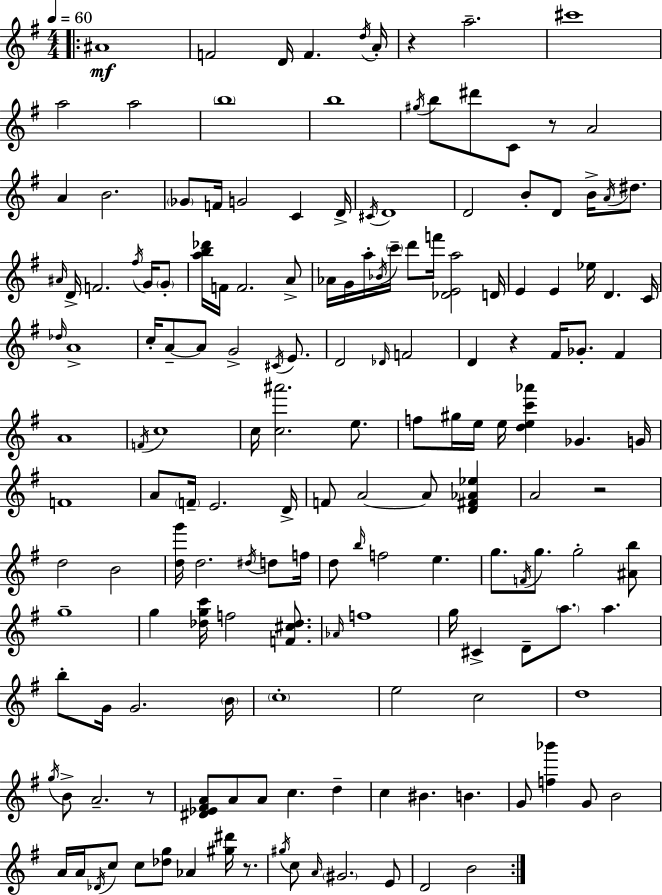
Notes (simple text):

A#4/w F4/h D4/s F4/q. {D5/s} A4/s R/q A5/h. C#6/w A5/h A5/h B5/w B5/w {G#5/s} B5/e D#6/e C4/e R/e A4/h A4/q B4/h. Gb4/e F4/s G4/h C4/q D4/s {C#4/s} D4/w D4/h B4/e D4/e B4/s {A4/s} D#5/e. {A#4/s} D4/s F4/h. {F#5/s} G4/s G4/e [A5,B5,Db6]/s F4/s F4/h. A4/e Ab4/s G4/s A5/s {Bb4/s} C6/s D6/e F6/s [Db4,E4,A5]/h D4/s E4/q E4/q Eb5/s D4/q. C4/s {Db5/s} A4/w C5/s A4/e A4/e G4/h {C#4/s} E4/e. D4/h {Db4/s} F4/h D4/q R/q F#4/s Gb4/e. F#4/q A4/w {F4/s} C5/w C5/s [C5,A#6]/h. E5/e. F5/e G#5/s E5/s E5/s [D5,E5,C6,Ab6]/q Gb4/q. G4/s F4/w A4/e F4/s E4/h. D4/s F4/e A4/h A4/e [D4,F#4,Ab4,Eb5]/q A4/h R/h D5/h B4/h [D5,G6]/s D5/h. {D#5/s} D5/e F5/s D5/e {B5/s} F5/h E5/q. G5/e. {F4/s} G5/e. G5/h [A#4,B5]/e G5/w G5/q [Db5,G5,C6]/s F5/h [F4,C#5,Db5]/e. {Ab4/s} F5/w G5/s C#4/q D4/e A5/e. A5/q. B5/e G4/s G4/h. B4/s C5/w E5/h C5/h D5/w {G5/s} B4/e A4/h. R/e [D#4,Eb4,F#4,A4]/e A4/e A4/e C5/q. D5/q C5/q B#4/q. B4/q. G4/e [F5,Bb6]/q G4/e B4/h A4/s A4/s {Db4/s} C5/e C5/e [Db5,G5]/e Ab4/q [G#5,D#6]/s R/e. {G#5/s} C5/e {A4/s} G#4/h. E4/e D4/h B4/h